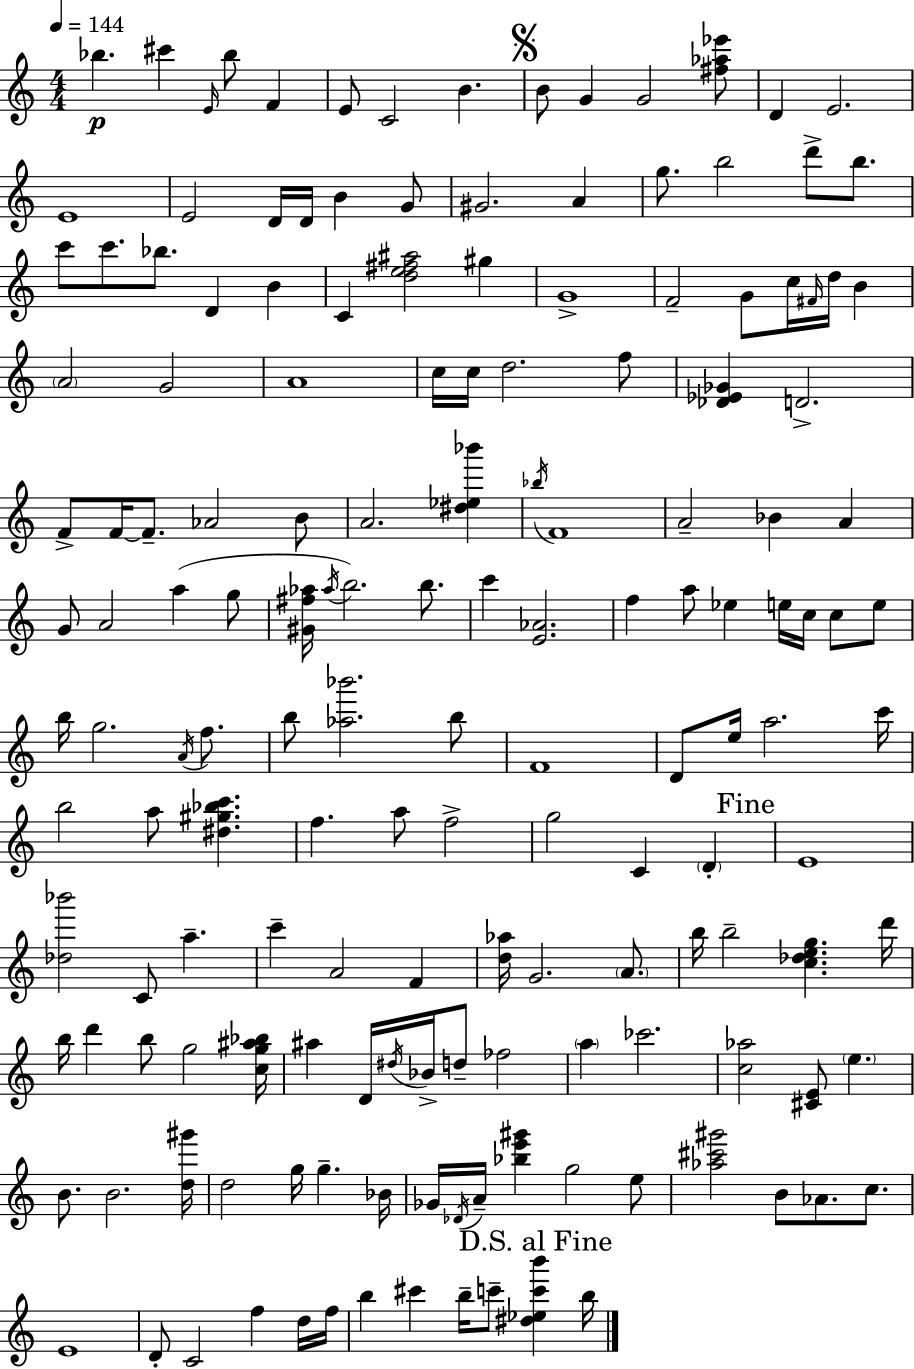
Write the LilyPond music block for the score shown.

{
  \clef treble
  \numericTimeSignature
  \time 4/4
  \key c \major
  \tempo 4 = 144
  bes''4.\p cis'''4 \grace { e'16 } bes''8 f'4 | e'8 c'2 b'4. | \mark \markup { \musicglyph "scripts.segno" } b'8 g'4 g'2 <fis'' aes'' ees'''>8 | d'4 e'2. | \break e'1 | e'2 d'16 d'16 b'4 g'8 | gis'2. a'4 | g''8. b''2 d'''8-> b''8. | \break c'''8 c'''8. bes''8. d'4 b'4 | c'4 <d'' e'' fis'' ais''>2 gis''4 | g'1-> | f'2-- g'8 c''16 \grace { fis'16 } d''16 b'4 | \break \parenthesize a'2 g'2 | a'1 | c''16 c''16 d''2. f''8 | <des' ees' ges'>4 d'2.-> | \break f'8-> f'16~ f'8.-- aes'2 b'8 | a'2. <dis'' ees'' bes'''>4 | \acciaccatura { bes''16 } f'1 | a'2-- bes'4 a'4 | \break g'8 a'2 a''4( g''8 | <gis' fis'' aes''>16 \acciaccatura { aes''16 }) b''2. b''8. | c'''4 <e' aes'>2. | f''4 a''8 ees''4 e''16 c''16 c''8 e''8 | \break b''16 g''2. \acciaccatura { a'16 } f''8. | b''8 <aes'' bes'''>2. b''8 | f'1 | d'8 e''16 a''2. c'''16 | \break b''2 a''8 <dis'' gis'' bes'' c'''>4. | f''4. a''8 f''2-> | g''2 c'4 \parenthesize d'4-. | \once \override Score.RehearsalMark.break-visibility = #begin-of-line-invisible \once \override Score.RehearsalMark.self-alignment-X = #RIGHT \mark "Fine" e'1 | \break <des'' bes'''>2 c'8 a''4.-- | c'''4-- a'2 f'4 | <d'' aes''>16 g'2. \parenthesize a'8. | b''16 b''2-- <c'' des'' e'' g''>4. d'''16 | \break b''16 d'''4 b''8 g''2 <c'' g'' ais'' bes''>16 | ais''4 d'16 \acciaccatura { dis''16 } bes'16-> d''8-- fes''2 | \parenthesize a''4 ces'''2. | <c'' aes''>2 <cis' e'>8 \parenthesize e''4. | \break b'8. b'2. <d'' gis'''>16 | d''2 g''16 g''4.-- bes'16 | ges'16 \acciaccatura { des'16 } a'16-- <bes'' e''' gis'''>4 g''2 e''8 | <aes'' cis''' gis'''>2 b'8 aes'8. c''8. | \break e'1 | d'8-. c'2 f''4 d''16 f''16 | b''4 cis'''4 b''16-- c'''8-- <dis'' ees'' c''' b'''>4 b''16 | \once \override Score.RehearsalMark.break-visibility = #begin-of-line-invisible \once \override Score.RehearsalMark.self-alignment-X = #RIGHT \mark "D.S. al Fine" \bar "|."
}